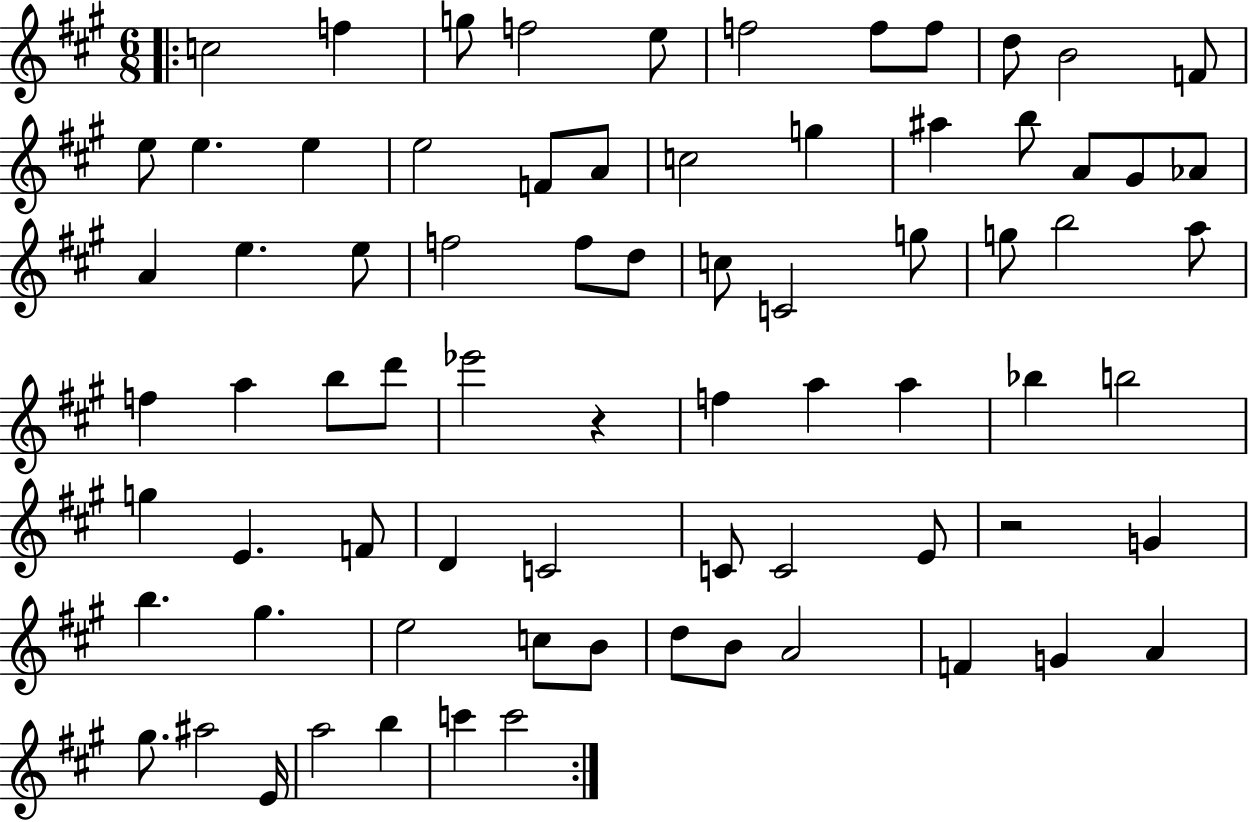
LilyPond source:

{
  \clef treble
  \numericTimeSignature
  \time 6/8
  \key a \major
  \repeat volta 2 { \bar ".|:" c''2 f''4 | g''8 f''2 e''8 | f''2 f''8 f''8 | d''8 b'2 f'8 | \break e''8 e''4. e''4 | e''2 f'8 a'8 | c''2 g''4 | ais''4 b''8 a'8 gis'8 aes'8 | \break a'4 e''4. e''8 | f''2 f''8 d''8 | c''8 c'2 g''8 | g''8 b''2 a''8 | \break f''4 a''4 b''8 d'''8 | ees'''2 r4 | f''4 a''4 a''4 | bes''4 b''2 | \break g''4 e'4. f'8 | d'4 c'2 | c'8 c'2 e'8 | r2 g'4 | \break b''4. gis''4. | e''2 c''8 b'8 | d''8 b'8 a'2 | f'4 g'4 a'4 | \break gis''8. ais''2 e'16 | a''2 b''4 | c'''4 c'''2 | }
}